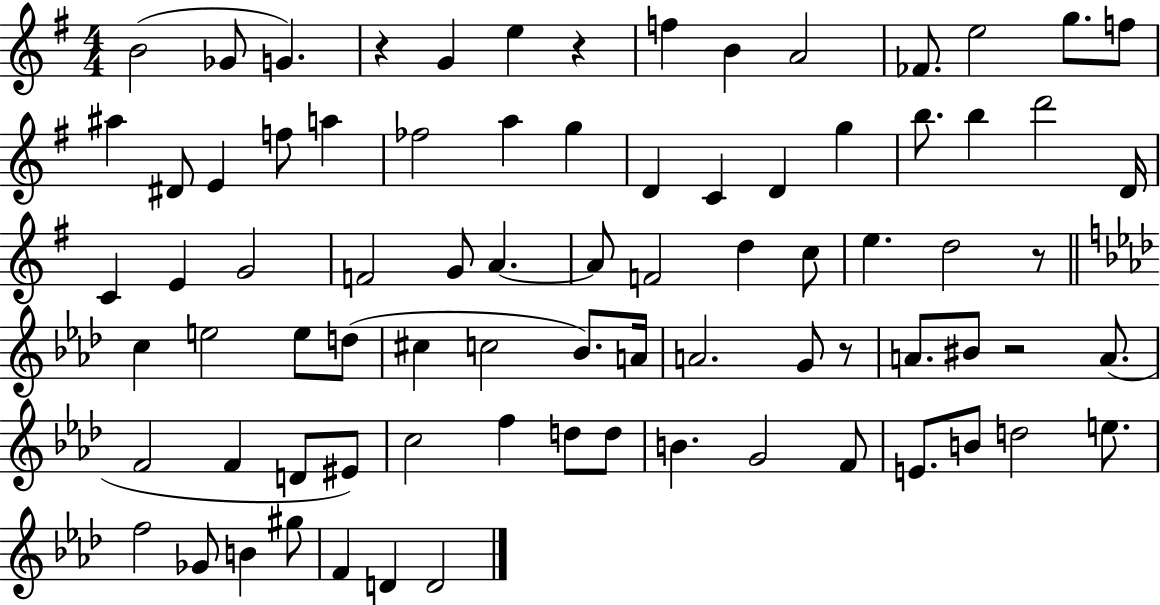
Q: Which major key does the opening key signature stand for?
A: G major